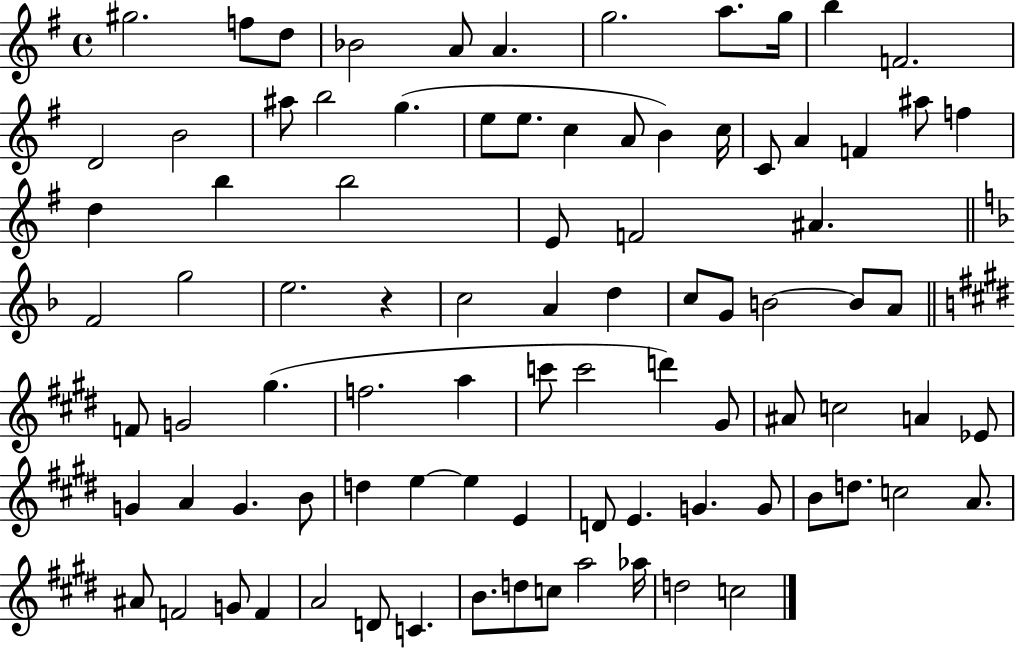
G#5/h. F5/e D5/e Bb4/h A4/e A4/q. G5/h. A5/e. G5/s B5/q F4/h. D4/h B4/h A#5/e B5/h G5/q. E5/e E5/e. C5/q A4/e B4/q C5/s C4/e A4/q F4/q A#5/e F5/q D5/q B5/q B5/h E4/e F4/h A#4/q. F4/h G5/h E5/h. R/q C5/h A4/q D5/q C5/e G4/e B4/h B4/e A4/e F4/e G4/h G#5/q. F5/h. A5/q C6/e C6/h D6/q G#4/e A#4/e C5/h A4/q Eb4/e G4/q A4/q G4/q. B4/e D5/q E5/q E5/q E4/q D4/e E4/q. G4/q. G4/e B4/e D5/e. C5/h A4/e. A#4/e F4/h G4/e F4/q A4/h D4/e C4/q. B4/e. D5/e C5/e A5/h Ab5/s D5/h C5/h